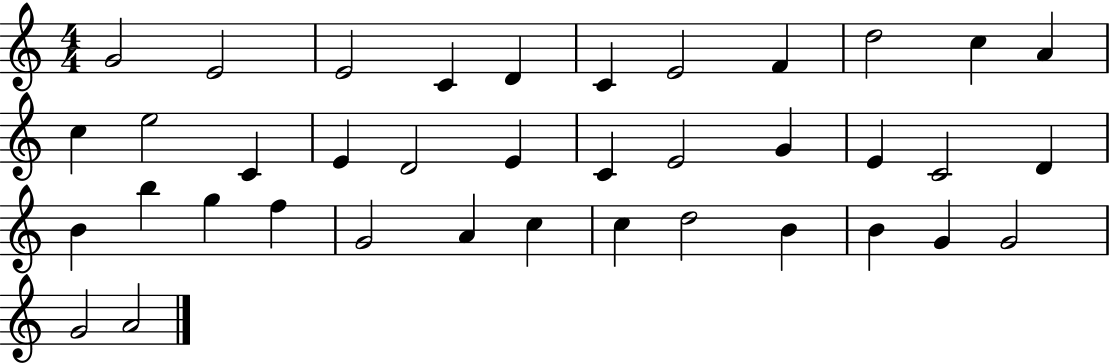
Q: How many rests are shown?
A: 0